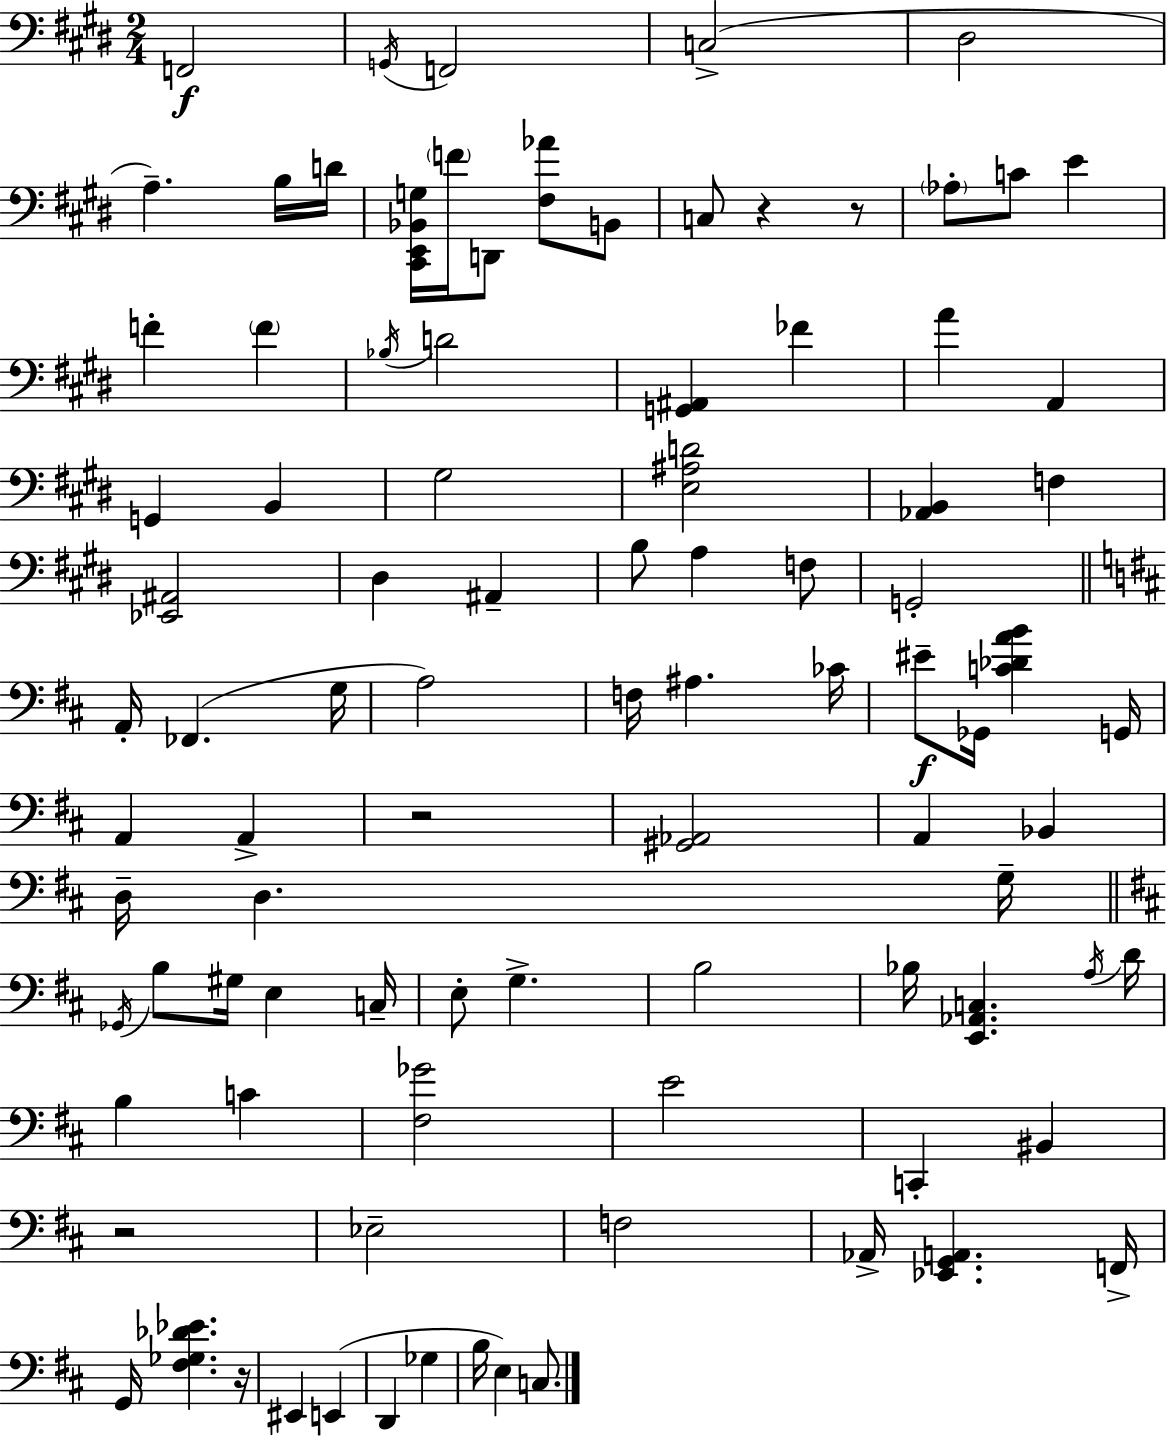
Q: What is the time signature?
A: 2/4